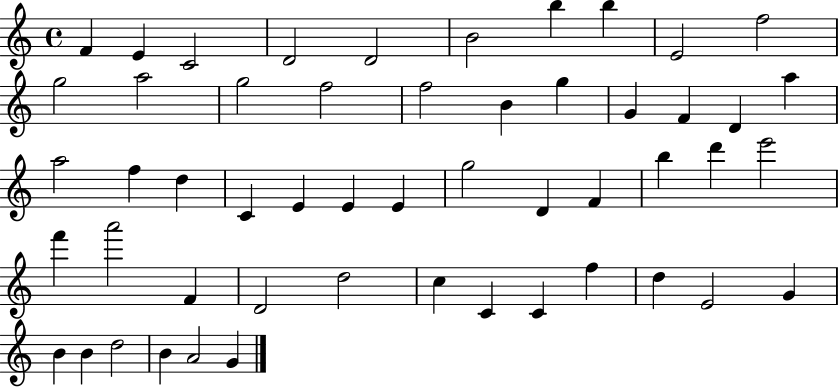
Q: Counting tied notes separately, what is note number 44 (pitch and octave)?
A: D5